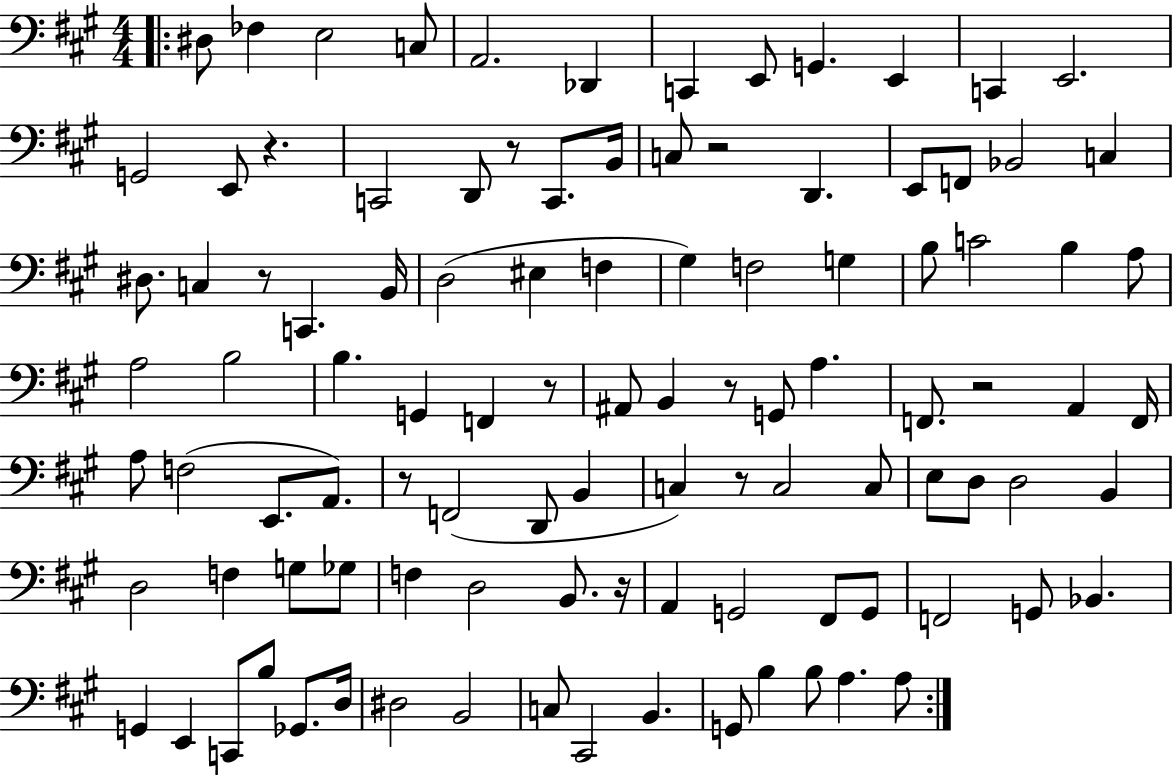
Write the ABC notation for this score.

X:1
T:
M:4/4
L:1/8
K:A clef=bass
|: ^D, _F,2 E,4 =C, | A,,6 _D,,2 | =C,,2 E,, =G,,3 E,,2 | =C,,2 E,,6 |
=G,,4 E,, z3 | =C,,4 D,, z =C,,3/2 B,,/2 | =C, z4 D,,3 | E,, =F,, _B,,4 =C,2 |
^D,3/2 =C,2 z =C,,3 B,,/2 | (D,4 ^E,2 =F,2 | G,2) =F,4 =G,2 | B, =C4 B,2 A, |
A,4 B,4 | B,3 =G,,2 =F,,2 z | ^A,, B,,2 z =G,, =A,3 | =F,,3/2 z4 A,,2 =F,,/2 |
A, (=F,4 E,,3/2 A,,3/2) | z (=F,,4 D,, B,,2 | =C,2) z =C,4 =C, | E, D, D,4 B,,2 |
D,4 =F,2 =G, _G, | =F,2 D,4 B,,3/2 z/2 | A,,2 =G,,4 F,, =G,, | =F,,4 =G,, _B,,3 |
=G,,2 E,,2 =C,, B, _G,,3/2 D,/2 | ^D,4 B,,4 | =C, ^C,,4 B,,3 | =G,, B,2 B, A,3 A, :|